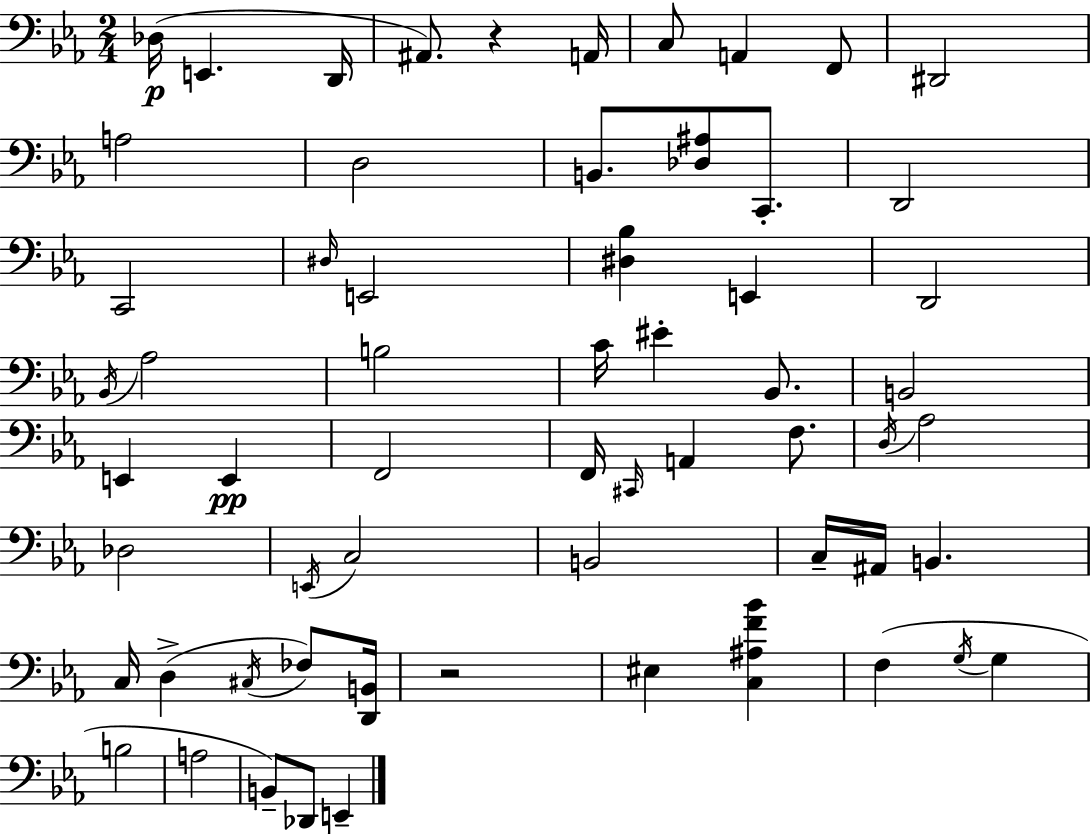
X:1
T:
M:2/4
L:1/8
K:Cm clef=bass
(!p!_D,/2 =E,,3 =D,,/2 | ^A,,3/2) z2 =A,,/2 | C, =A,,2 F,, | ^D,,4 |
=A,4 | D,4 | =B,,3/2 [_D,^A,] .C,,3/2 | D,,4 |
C,,4 | {^D,/2} =E,,4 | [^D,B,]2 =E,,2 | D,,4 |
{/B,,/2} A,4 | =B,4 | C/2 .^E2 B,,3/2 | =B,,4 |
=E,,2 !pp!=E,,2 | F,,4 | F,,/2 {^C,,/2} =A,,2 F,3/2 | {/D,/2} A,4 |
_D,4 | {/=E,,/2} C,4 | =B,,4 | !tenuto!C,/2 ^A,,/2 =B,,3 |
C,/2 (!accent!D,2 {/^C,/2} _F,) [D,,=B,,]/2 | z4 | ^E,2 [C,^A,FB]2 | (F,2 {/G,/2} G,2 |
=B,4 | =A,4 | !tenuto!=B,,) _D,, !tenuto!=E,,2 |]